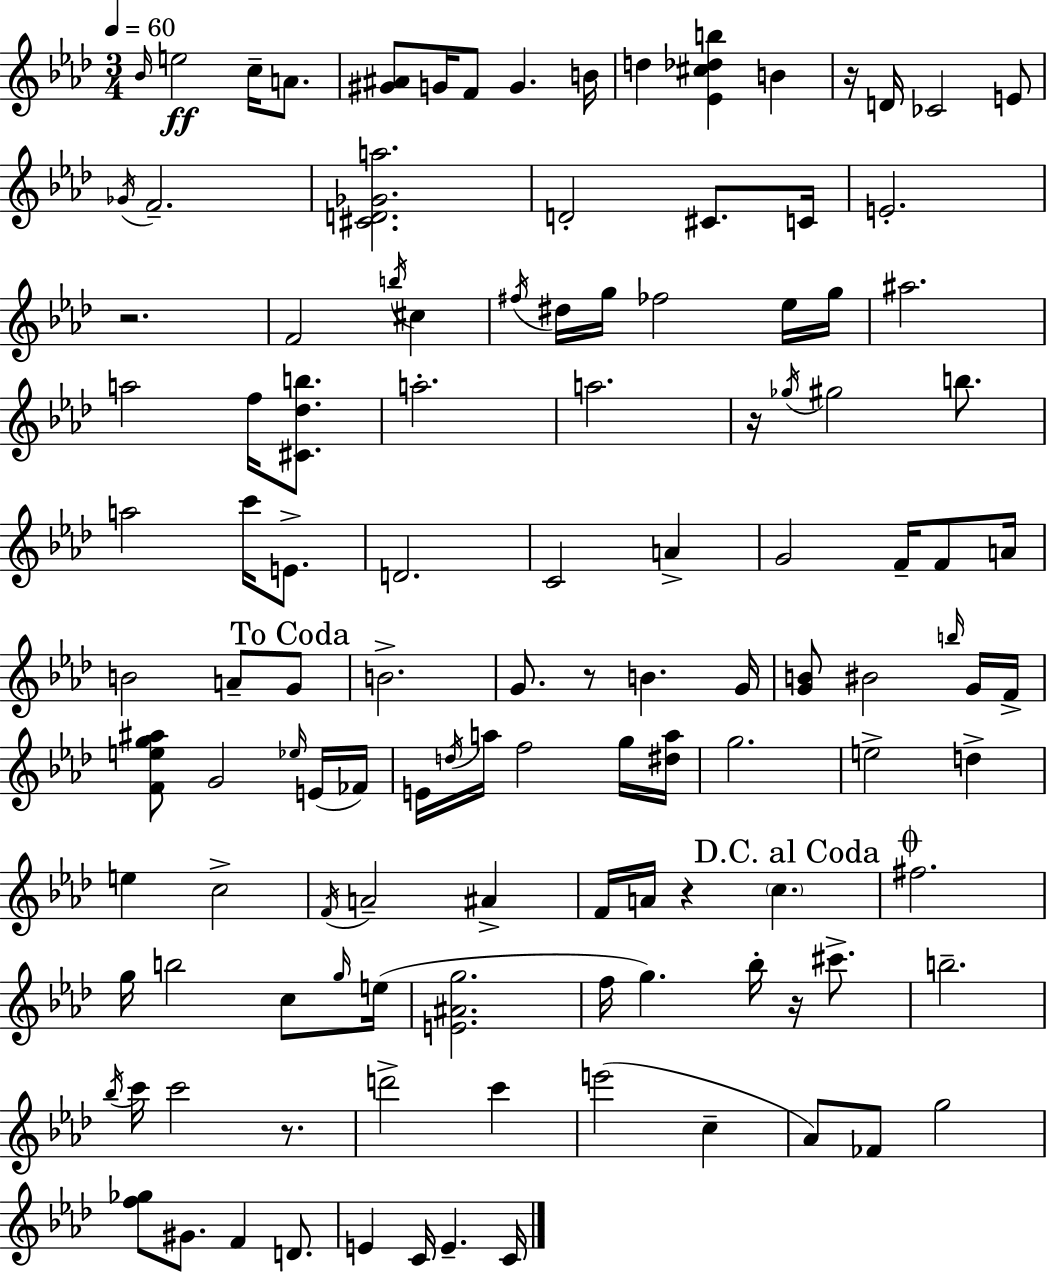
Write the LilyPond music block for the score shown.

{
  \clef treble
  \numericTimeSignature
  \time 3/4
  \key f \minor
  \tempo 4 = 60
  \grace { bes'16 }\ff e''2 c''16-- a'8. | <gis' ais'>8 g'16 f'8 g'4. b'16 | d''4 <ees' cis'' des'' b''>4 b'4 | r16 d'16 ces'2 e'8 | \break \acciaccatura { ges'16 } f'2.-- | <cis' d' ges' a''>2. | d'2-. cis'8. c'16 | e'2.-. | \break r2. | f'2 \acciaccatura { b''16 } cis''4 | \acciaccatura { fis''16 } dis''16 g''16 fes''2 ees''16 g''16 | ais''2. | \break a''2 f''16 <cis' des'' b''>8. | a''2.-. | a''2. | r16 \acciaccatura { ges''16 } gis''2 b''8. | \break a''2 c'''16 e'8.-> | d'2. | c'2 a'4-> | g'2 f'16-- f'8 a'16 | \break b'2 a'8-- g'8 | \once \override Score.RehearsalMark.break-visibility = #begin-of-line-invisible \once \override Score.RehearsalMark.self-alignment-X = #RIGHT \mark "To Coda" b'2.-> | g'8. r8 b'4. g'16 | <g' b'>8 bis'2 \grace { b''16 } g'16 f'16-> | \break <f' e'' g'' ais''>8 g'2 \grace { ees''16 }( e'16 fes'16) | e'16 \acciaccatura { d''16 } a''16 f''2 g''16 <dis'' a''>16 | g''2. | e''2-> d''4-> | \break e''4 c''2-> | \acciaccatura { f'16 } a'2-- ais'4-> | f'16 a'16 r4 \parenthesize c''4. | \once \override Score.RehearsalMark.break-visibility = #begin-of-line-invisible \once \override Score.RehearsalMark.self-alignment-X = #RIGHT \mark "D.C. al Coda" <>^\markup { \musicglyph "scripts.coda" } fis''2. | \break g''16 b''2 c''8 \grace { g''16 } e''16( | <e' ais' g''>2. | f''16 g''4.) bes''16-. r16 cis'''8.-> | b''2.-- | \break \acciaccatura { bes''16 } c'''16 c'''2 r8. | d'''2-> c'''4 | e'''2( c''4-- | aes'8) fes'8 g''2 | \break <f'' ges''>8 gis'8. f'4 d'8. | e'4 c'16 e'4.-- c'16 | \bar "|."
}